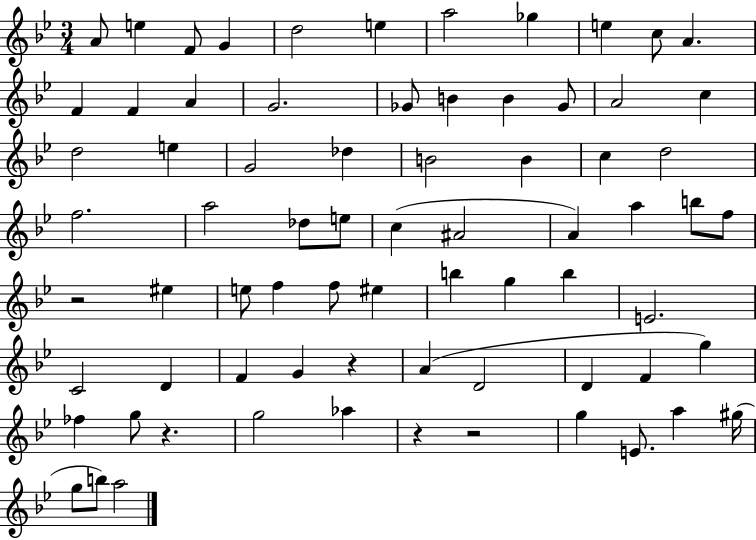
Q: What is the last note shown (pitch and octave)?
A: A5